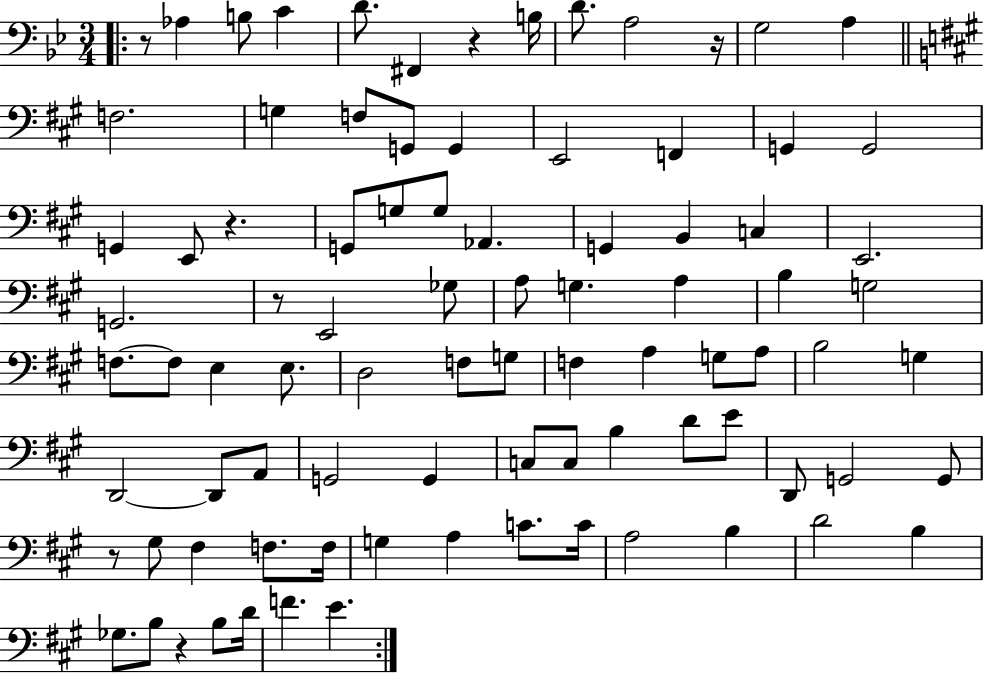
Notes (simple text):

R/e Ab3/q B3/e C4/q D4/e. F#2/q R/q B3/s D4/e. A3/h R/s G3/h A3/q F3/h. G3/q F3/e G2/e G2/q E2/h F2/q G2/q G2/h G2/q E2/e R/q. G2/e G3/e G3/e Ab2/q. G2/q B2/q C3/q E2/h. G2/h. R/e E2/h Gb3/e A3/e G3/q. A3/q B3/q G3/h F3/e. F3/e E3/q E3/e. D3/h F3/e G3/e F3/q A3/q G3/e A3/e B3/h G3/q D2/h D2/e A2/e G2/h G2/q C3/e C3/e B3/q D4/e E4/e D2/e G2/h G2/e R/e G#3/e F#3/q F3/e. F3/s G3/q A3/q C4/e. C4/s A3/h B3/q D4/h B3/q Gb3/e. B3/e R/q B3/e D4/s F4/q. E4/q.